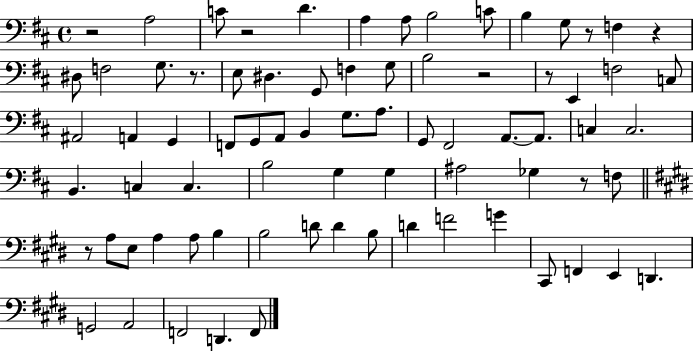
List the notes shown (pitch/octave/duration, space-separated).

R/h A3/h C4/e R/h D4/q. A3/q A3/e B3/h C4/e B3/q G3/e R/e F3/q R/q D#3/e F3/h G3/e. R/e. E3/e D#3/q. G2/e F3/q G3/e B3/h R/h R/e E2/q F3/h C3/e A#2/h A2/q G2/q F2/e G2/e A2/e B2/q G3/e. A3/e. G2/e F#2/h A2/e. A2/e. C3/q C3/h. B2/q. C3/q C3/q. B3/h G3/q G3/q A#3/h Gb3/q R/e F3/e R/e A3/e E3/e A3/q A3/e B3/q B3/h D4/e D4/q B3/e D4/q F4/h G4/q C#2/e F2/q E2/q D2/q. G2/h A2/h F2/h D2/q. F2/e